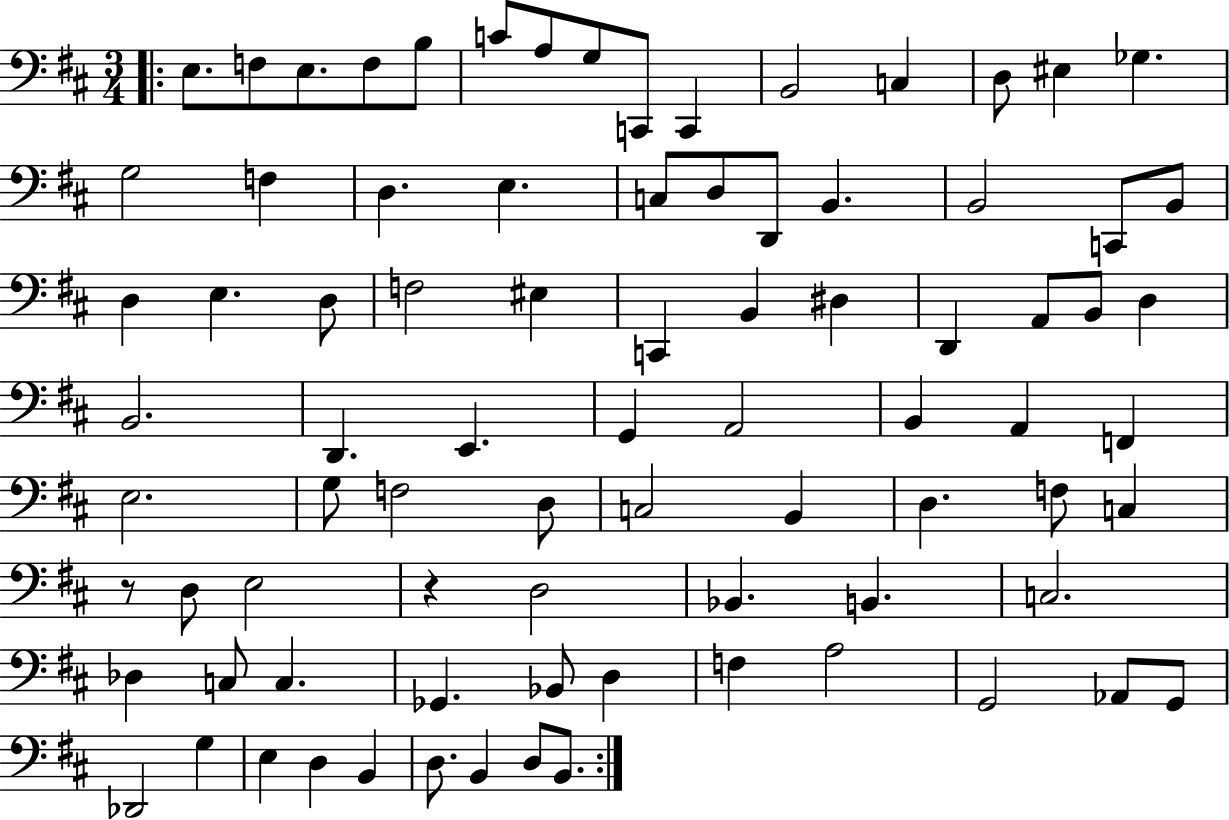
{
  \clef bass
  \numericTimeSignature
  \time 3/4
  \key d \major
  \repeat volta 2 { \bar ".|:" e8. f8 e8. f8 b8 | c'8 a8 g8 c,8 c,4 | b,2 c4 | d8 eis4 ges4. | \break g2 f4 | d4. e4. | c8 d8 d,8 b,4. | b,2 c,8 b,8 | \break d4 e4. d8 | f2 eis4 | c,4 b,4 dis4 | d,4 a,8 b,8 d4 | \break b,2. | d,4. e,4. | g,4 a,2 | b,4 a,4 f,4 | \break e2. | g8 f2 d8 | c2 b,4 | d4. f8 c4 | \break r8 d8 e2 | r4 d2 | bes,4. b,4. | c2. | \break des4 c8 c4. | ges,4. bes,8 d4 | f4 a2 | g,2 aes,8 g,8 | \break des,2 g4 | e4 d4 b,4 | d8. b,4 d8 b,8. | }
}